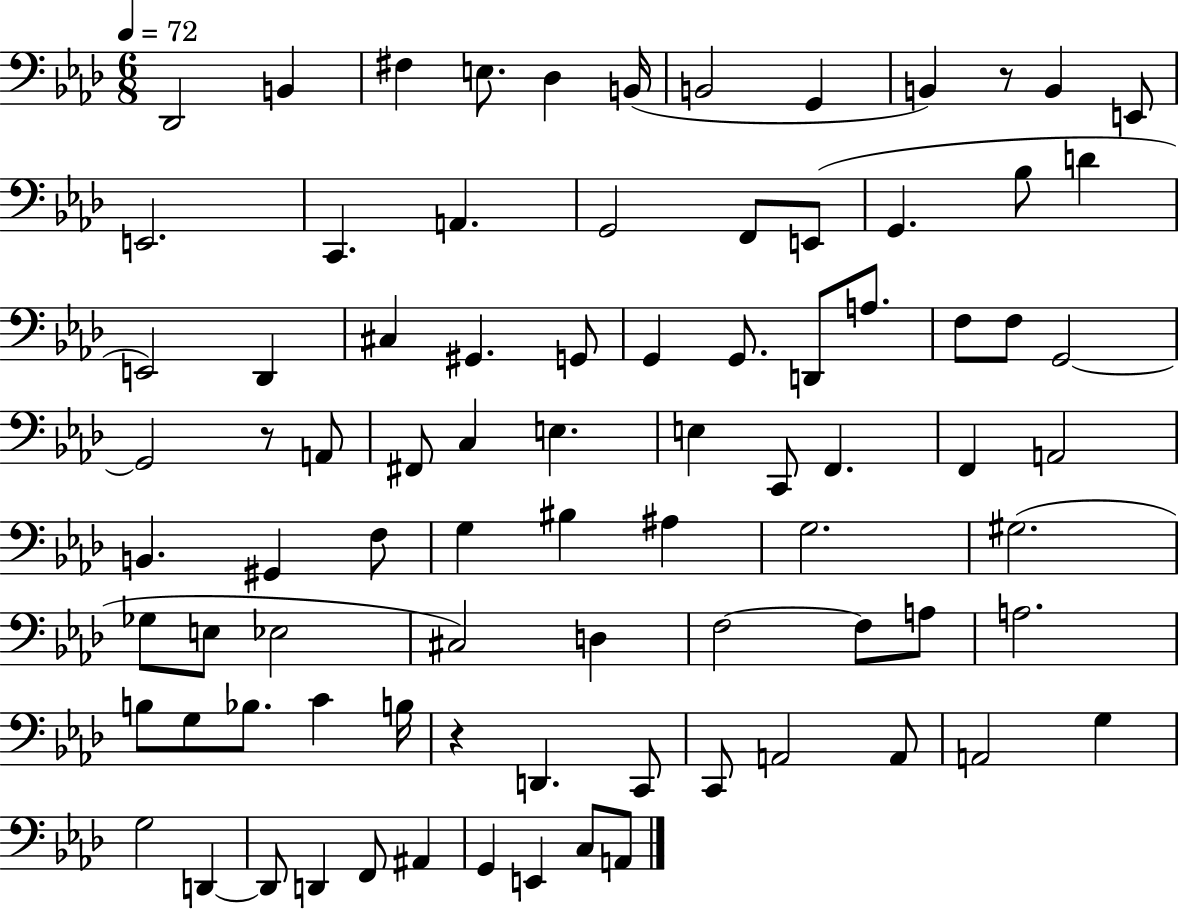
Db2/h B2/q F#3/q E3/e. Db3/q B2/s B2/h G2/q B2/q R/e B2/q E2/e E2/h. C2/q. A2/q. G2/h F2/e E2/e G2/q. Bb3/e D4/q E2/h Db2/q C#3/q G#2/q. G2/e G2/q G2/e. D2/e A3/e. F3/e F3/e G2/h G2/h R/e A2/e F#2/e C3/q E3/q. E3/q C2/e F2/q. F2/q A2/h B2/q. G#2/q F3/e G3/q B#3/q A#3/q G3/h. G#3/h. Gb3/e E3/e Eb3/h C#3/h D3/q F3/h F3/e A3/e A3/h. B3/e G3/e Bb3/e. C4/q B3/s R/q D2/q. C2/e C2/e A2/h A2/e A2/h G3/q G3/h D2/q D2/e D2/q F2/e A#2/q G2/q E2/q C3/e A2/e